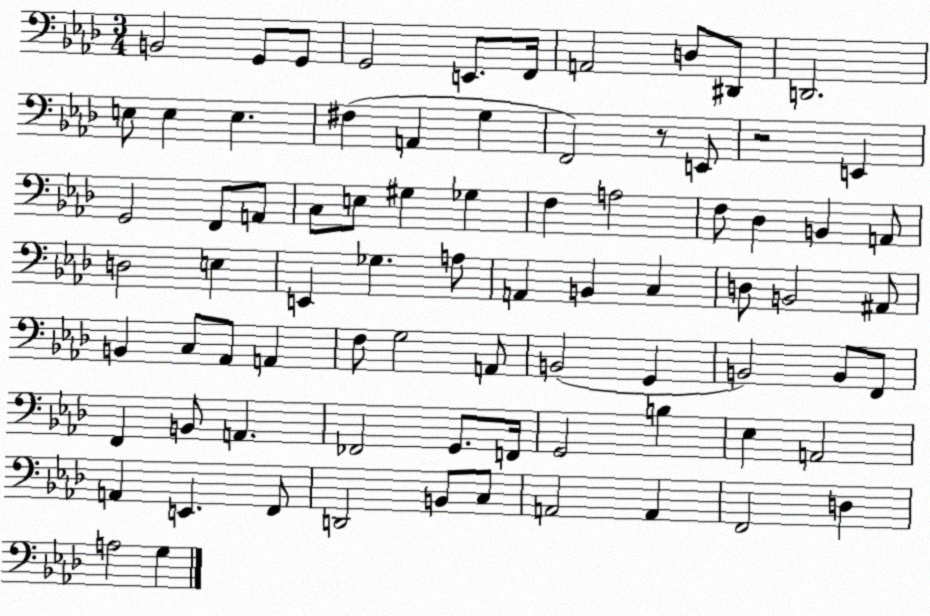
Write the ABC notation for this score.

X:1
T:
M:3/4
L:1/8
K:Ab clef=bass
=B,,4 G,, G,, | G,,4 =E,,3/2 F,,/2 | =A,,4 =D, ^D,, | =D,,6 |
=E, =E,2 =E,3 | (^F,2 =A,,2 G,2 | F,,4) z =E,, | z4 =E,,2 |
G,,4 F,, =A,, | C, =E, ^G,2 _G,2 | F,2 =A,4 | F, D,2 =B,,2 =A,, |
=D,4 =E,2 | =E,,2 _G,3 =A, | =A,,2 =B,,2 C,2 | =D, =B,,4 ^A,, |
=B,,2 C, A,, =A,,2 | F, G,4 =A,, | (=B,,4 G,,2 | =B,,4) =B,, F,, |
F,,2 =B,, =A,,3 | _F,,4 G,,3/2 =F,,/2 | G,,4 =B,2 | E,2 =A,,4 |
=A,,2 =E,,3 F,, | =D,,4 =B,, C, | =A,,4 =A,,2 | F,,4 =D,2 |
=A,4 G,2 |]